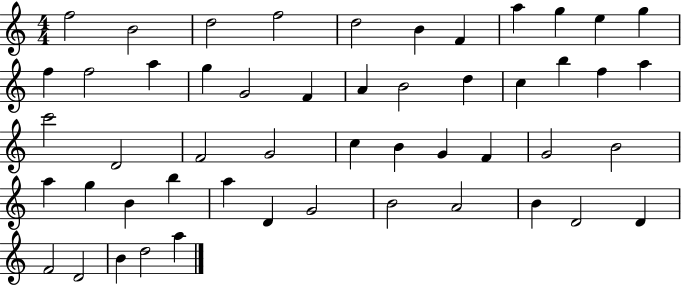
F5/h B4/h D5/h F5/h D5/h B4/q F4/q A5/q G5/q E5/q G5/q F5/q F5/h A5/q G5/q G4/h F4/q A4/q B4/h D5/q C5/q B5/q F5/q A5/q C6/h D4/h F4/h G4/h C5/q B4/q G4/q F4/q G4/h B4/h A5/q G5/q B4/q B5/q A5/q D4/q G4/h B4/h A4/h B4/q D4/h D4/q F4/h D4/h B4/q D5/h A5/q